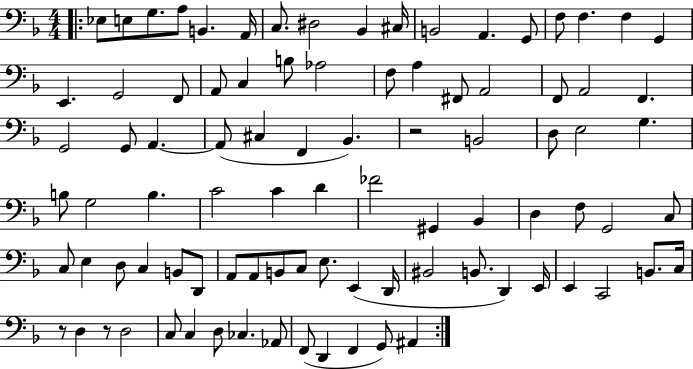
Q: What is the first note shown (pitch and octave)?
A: Eb3